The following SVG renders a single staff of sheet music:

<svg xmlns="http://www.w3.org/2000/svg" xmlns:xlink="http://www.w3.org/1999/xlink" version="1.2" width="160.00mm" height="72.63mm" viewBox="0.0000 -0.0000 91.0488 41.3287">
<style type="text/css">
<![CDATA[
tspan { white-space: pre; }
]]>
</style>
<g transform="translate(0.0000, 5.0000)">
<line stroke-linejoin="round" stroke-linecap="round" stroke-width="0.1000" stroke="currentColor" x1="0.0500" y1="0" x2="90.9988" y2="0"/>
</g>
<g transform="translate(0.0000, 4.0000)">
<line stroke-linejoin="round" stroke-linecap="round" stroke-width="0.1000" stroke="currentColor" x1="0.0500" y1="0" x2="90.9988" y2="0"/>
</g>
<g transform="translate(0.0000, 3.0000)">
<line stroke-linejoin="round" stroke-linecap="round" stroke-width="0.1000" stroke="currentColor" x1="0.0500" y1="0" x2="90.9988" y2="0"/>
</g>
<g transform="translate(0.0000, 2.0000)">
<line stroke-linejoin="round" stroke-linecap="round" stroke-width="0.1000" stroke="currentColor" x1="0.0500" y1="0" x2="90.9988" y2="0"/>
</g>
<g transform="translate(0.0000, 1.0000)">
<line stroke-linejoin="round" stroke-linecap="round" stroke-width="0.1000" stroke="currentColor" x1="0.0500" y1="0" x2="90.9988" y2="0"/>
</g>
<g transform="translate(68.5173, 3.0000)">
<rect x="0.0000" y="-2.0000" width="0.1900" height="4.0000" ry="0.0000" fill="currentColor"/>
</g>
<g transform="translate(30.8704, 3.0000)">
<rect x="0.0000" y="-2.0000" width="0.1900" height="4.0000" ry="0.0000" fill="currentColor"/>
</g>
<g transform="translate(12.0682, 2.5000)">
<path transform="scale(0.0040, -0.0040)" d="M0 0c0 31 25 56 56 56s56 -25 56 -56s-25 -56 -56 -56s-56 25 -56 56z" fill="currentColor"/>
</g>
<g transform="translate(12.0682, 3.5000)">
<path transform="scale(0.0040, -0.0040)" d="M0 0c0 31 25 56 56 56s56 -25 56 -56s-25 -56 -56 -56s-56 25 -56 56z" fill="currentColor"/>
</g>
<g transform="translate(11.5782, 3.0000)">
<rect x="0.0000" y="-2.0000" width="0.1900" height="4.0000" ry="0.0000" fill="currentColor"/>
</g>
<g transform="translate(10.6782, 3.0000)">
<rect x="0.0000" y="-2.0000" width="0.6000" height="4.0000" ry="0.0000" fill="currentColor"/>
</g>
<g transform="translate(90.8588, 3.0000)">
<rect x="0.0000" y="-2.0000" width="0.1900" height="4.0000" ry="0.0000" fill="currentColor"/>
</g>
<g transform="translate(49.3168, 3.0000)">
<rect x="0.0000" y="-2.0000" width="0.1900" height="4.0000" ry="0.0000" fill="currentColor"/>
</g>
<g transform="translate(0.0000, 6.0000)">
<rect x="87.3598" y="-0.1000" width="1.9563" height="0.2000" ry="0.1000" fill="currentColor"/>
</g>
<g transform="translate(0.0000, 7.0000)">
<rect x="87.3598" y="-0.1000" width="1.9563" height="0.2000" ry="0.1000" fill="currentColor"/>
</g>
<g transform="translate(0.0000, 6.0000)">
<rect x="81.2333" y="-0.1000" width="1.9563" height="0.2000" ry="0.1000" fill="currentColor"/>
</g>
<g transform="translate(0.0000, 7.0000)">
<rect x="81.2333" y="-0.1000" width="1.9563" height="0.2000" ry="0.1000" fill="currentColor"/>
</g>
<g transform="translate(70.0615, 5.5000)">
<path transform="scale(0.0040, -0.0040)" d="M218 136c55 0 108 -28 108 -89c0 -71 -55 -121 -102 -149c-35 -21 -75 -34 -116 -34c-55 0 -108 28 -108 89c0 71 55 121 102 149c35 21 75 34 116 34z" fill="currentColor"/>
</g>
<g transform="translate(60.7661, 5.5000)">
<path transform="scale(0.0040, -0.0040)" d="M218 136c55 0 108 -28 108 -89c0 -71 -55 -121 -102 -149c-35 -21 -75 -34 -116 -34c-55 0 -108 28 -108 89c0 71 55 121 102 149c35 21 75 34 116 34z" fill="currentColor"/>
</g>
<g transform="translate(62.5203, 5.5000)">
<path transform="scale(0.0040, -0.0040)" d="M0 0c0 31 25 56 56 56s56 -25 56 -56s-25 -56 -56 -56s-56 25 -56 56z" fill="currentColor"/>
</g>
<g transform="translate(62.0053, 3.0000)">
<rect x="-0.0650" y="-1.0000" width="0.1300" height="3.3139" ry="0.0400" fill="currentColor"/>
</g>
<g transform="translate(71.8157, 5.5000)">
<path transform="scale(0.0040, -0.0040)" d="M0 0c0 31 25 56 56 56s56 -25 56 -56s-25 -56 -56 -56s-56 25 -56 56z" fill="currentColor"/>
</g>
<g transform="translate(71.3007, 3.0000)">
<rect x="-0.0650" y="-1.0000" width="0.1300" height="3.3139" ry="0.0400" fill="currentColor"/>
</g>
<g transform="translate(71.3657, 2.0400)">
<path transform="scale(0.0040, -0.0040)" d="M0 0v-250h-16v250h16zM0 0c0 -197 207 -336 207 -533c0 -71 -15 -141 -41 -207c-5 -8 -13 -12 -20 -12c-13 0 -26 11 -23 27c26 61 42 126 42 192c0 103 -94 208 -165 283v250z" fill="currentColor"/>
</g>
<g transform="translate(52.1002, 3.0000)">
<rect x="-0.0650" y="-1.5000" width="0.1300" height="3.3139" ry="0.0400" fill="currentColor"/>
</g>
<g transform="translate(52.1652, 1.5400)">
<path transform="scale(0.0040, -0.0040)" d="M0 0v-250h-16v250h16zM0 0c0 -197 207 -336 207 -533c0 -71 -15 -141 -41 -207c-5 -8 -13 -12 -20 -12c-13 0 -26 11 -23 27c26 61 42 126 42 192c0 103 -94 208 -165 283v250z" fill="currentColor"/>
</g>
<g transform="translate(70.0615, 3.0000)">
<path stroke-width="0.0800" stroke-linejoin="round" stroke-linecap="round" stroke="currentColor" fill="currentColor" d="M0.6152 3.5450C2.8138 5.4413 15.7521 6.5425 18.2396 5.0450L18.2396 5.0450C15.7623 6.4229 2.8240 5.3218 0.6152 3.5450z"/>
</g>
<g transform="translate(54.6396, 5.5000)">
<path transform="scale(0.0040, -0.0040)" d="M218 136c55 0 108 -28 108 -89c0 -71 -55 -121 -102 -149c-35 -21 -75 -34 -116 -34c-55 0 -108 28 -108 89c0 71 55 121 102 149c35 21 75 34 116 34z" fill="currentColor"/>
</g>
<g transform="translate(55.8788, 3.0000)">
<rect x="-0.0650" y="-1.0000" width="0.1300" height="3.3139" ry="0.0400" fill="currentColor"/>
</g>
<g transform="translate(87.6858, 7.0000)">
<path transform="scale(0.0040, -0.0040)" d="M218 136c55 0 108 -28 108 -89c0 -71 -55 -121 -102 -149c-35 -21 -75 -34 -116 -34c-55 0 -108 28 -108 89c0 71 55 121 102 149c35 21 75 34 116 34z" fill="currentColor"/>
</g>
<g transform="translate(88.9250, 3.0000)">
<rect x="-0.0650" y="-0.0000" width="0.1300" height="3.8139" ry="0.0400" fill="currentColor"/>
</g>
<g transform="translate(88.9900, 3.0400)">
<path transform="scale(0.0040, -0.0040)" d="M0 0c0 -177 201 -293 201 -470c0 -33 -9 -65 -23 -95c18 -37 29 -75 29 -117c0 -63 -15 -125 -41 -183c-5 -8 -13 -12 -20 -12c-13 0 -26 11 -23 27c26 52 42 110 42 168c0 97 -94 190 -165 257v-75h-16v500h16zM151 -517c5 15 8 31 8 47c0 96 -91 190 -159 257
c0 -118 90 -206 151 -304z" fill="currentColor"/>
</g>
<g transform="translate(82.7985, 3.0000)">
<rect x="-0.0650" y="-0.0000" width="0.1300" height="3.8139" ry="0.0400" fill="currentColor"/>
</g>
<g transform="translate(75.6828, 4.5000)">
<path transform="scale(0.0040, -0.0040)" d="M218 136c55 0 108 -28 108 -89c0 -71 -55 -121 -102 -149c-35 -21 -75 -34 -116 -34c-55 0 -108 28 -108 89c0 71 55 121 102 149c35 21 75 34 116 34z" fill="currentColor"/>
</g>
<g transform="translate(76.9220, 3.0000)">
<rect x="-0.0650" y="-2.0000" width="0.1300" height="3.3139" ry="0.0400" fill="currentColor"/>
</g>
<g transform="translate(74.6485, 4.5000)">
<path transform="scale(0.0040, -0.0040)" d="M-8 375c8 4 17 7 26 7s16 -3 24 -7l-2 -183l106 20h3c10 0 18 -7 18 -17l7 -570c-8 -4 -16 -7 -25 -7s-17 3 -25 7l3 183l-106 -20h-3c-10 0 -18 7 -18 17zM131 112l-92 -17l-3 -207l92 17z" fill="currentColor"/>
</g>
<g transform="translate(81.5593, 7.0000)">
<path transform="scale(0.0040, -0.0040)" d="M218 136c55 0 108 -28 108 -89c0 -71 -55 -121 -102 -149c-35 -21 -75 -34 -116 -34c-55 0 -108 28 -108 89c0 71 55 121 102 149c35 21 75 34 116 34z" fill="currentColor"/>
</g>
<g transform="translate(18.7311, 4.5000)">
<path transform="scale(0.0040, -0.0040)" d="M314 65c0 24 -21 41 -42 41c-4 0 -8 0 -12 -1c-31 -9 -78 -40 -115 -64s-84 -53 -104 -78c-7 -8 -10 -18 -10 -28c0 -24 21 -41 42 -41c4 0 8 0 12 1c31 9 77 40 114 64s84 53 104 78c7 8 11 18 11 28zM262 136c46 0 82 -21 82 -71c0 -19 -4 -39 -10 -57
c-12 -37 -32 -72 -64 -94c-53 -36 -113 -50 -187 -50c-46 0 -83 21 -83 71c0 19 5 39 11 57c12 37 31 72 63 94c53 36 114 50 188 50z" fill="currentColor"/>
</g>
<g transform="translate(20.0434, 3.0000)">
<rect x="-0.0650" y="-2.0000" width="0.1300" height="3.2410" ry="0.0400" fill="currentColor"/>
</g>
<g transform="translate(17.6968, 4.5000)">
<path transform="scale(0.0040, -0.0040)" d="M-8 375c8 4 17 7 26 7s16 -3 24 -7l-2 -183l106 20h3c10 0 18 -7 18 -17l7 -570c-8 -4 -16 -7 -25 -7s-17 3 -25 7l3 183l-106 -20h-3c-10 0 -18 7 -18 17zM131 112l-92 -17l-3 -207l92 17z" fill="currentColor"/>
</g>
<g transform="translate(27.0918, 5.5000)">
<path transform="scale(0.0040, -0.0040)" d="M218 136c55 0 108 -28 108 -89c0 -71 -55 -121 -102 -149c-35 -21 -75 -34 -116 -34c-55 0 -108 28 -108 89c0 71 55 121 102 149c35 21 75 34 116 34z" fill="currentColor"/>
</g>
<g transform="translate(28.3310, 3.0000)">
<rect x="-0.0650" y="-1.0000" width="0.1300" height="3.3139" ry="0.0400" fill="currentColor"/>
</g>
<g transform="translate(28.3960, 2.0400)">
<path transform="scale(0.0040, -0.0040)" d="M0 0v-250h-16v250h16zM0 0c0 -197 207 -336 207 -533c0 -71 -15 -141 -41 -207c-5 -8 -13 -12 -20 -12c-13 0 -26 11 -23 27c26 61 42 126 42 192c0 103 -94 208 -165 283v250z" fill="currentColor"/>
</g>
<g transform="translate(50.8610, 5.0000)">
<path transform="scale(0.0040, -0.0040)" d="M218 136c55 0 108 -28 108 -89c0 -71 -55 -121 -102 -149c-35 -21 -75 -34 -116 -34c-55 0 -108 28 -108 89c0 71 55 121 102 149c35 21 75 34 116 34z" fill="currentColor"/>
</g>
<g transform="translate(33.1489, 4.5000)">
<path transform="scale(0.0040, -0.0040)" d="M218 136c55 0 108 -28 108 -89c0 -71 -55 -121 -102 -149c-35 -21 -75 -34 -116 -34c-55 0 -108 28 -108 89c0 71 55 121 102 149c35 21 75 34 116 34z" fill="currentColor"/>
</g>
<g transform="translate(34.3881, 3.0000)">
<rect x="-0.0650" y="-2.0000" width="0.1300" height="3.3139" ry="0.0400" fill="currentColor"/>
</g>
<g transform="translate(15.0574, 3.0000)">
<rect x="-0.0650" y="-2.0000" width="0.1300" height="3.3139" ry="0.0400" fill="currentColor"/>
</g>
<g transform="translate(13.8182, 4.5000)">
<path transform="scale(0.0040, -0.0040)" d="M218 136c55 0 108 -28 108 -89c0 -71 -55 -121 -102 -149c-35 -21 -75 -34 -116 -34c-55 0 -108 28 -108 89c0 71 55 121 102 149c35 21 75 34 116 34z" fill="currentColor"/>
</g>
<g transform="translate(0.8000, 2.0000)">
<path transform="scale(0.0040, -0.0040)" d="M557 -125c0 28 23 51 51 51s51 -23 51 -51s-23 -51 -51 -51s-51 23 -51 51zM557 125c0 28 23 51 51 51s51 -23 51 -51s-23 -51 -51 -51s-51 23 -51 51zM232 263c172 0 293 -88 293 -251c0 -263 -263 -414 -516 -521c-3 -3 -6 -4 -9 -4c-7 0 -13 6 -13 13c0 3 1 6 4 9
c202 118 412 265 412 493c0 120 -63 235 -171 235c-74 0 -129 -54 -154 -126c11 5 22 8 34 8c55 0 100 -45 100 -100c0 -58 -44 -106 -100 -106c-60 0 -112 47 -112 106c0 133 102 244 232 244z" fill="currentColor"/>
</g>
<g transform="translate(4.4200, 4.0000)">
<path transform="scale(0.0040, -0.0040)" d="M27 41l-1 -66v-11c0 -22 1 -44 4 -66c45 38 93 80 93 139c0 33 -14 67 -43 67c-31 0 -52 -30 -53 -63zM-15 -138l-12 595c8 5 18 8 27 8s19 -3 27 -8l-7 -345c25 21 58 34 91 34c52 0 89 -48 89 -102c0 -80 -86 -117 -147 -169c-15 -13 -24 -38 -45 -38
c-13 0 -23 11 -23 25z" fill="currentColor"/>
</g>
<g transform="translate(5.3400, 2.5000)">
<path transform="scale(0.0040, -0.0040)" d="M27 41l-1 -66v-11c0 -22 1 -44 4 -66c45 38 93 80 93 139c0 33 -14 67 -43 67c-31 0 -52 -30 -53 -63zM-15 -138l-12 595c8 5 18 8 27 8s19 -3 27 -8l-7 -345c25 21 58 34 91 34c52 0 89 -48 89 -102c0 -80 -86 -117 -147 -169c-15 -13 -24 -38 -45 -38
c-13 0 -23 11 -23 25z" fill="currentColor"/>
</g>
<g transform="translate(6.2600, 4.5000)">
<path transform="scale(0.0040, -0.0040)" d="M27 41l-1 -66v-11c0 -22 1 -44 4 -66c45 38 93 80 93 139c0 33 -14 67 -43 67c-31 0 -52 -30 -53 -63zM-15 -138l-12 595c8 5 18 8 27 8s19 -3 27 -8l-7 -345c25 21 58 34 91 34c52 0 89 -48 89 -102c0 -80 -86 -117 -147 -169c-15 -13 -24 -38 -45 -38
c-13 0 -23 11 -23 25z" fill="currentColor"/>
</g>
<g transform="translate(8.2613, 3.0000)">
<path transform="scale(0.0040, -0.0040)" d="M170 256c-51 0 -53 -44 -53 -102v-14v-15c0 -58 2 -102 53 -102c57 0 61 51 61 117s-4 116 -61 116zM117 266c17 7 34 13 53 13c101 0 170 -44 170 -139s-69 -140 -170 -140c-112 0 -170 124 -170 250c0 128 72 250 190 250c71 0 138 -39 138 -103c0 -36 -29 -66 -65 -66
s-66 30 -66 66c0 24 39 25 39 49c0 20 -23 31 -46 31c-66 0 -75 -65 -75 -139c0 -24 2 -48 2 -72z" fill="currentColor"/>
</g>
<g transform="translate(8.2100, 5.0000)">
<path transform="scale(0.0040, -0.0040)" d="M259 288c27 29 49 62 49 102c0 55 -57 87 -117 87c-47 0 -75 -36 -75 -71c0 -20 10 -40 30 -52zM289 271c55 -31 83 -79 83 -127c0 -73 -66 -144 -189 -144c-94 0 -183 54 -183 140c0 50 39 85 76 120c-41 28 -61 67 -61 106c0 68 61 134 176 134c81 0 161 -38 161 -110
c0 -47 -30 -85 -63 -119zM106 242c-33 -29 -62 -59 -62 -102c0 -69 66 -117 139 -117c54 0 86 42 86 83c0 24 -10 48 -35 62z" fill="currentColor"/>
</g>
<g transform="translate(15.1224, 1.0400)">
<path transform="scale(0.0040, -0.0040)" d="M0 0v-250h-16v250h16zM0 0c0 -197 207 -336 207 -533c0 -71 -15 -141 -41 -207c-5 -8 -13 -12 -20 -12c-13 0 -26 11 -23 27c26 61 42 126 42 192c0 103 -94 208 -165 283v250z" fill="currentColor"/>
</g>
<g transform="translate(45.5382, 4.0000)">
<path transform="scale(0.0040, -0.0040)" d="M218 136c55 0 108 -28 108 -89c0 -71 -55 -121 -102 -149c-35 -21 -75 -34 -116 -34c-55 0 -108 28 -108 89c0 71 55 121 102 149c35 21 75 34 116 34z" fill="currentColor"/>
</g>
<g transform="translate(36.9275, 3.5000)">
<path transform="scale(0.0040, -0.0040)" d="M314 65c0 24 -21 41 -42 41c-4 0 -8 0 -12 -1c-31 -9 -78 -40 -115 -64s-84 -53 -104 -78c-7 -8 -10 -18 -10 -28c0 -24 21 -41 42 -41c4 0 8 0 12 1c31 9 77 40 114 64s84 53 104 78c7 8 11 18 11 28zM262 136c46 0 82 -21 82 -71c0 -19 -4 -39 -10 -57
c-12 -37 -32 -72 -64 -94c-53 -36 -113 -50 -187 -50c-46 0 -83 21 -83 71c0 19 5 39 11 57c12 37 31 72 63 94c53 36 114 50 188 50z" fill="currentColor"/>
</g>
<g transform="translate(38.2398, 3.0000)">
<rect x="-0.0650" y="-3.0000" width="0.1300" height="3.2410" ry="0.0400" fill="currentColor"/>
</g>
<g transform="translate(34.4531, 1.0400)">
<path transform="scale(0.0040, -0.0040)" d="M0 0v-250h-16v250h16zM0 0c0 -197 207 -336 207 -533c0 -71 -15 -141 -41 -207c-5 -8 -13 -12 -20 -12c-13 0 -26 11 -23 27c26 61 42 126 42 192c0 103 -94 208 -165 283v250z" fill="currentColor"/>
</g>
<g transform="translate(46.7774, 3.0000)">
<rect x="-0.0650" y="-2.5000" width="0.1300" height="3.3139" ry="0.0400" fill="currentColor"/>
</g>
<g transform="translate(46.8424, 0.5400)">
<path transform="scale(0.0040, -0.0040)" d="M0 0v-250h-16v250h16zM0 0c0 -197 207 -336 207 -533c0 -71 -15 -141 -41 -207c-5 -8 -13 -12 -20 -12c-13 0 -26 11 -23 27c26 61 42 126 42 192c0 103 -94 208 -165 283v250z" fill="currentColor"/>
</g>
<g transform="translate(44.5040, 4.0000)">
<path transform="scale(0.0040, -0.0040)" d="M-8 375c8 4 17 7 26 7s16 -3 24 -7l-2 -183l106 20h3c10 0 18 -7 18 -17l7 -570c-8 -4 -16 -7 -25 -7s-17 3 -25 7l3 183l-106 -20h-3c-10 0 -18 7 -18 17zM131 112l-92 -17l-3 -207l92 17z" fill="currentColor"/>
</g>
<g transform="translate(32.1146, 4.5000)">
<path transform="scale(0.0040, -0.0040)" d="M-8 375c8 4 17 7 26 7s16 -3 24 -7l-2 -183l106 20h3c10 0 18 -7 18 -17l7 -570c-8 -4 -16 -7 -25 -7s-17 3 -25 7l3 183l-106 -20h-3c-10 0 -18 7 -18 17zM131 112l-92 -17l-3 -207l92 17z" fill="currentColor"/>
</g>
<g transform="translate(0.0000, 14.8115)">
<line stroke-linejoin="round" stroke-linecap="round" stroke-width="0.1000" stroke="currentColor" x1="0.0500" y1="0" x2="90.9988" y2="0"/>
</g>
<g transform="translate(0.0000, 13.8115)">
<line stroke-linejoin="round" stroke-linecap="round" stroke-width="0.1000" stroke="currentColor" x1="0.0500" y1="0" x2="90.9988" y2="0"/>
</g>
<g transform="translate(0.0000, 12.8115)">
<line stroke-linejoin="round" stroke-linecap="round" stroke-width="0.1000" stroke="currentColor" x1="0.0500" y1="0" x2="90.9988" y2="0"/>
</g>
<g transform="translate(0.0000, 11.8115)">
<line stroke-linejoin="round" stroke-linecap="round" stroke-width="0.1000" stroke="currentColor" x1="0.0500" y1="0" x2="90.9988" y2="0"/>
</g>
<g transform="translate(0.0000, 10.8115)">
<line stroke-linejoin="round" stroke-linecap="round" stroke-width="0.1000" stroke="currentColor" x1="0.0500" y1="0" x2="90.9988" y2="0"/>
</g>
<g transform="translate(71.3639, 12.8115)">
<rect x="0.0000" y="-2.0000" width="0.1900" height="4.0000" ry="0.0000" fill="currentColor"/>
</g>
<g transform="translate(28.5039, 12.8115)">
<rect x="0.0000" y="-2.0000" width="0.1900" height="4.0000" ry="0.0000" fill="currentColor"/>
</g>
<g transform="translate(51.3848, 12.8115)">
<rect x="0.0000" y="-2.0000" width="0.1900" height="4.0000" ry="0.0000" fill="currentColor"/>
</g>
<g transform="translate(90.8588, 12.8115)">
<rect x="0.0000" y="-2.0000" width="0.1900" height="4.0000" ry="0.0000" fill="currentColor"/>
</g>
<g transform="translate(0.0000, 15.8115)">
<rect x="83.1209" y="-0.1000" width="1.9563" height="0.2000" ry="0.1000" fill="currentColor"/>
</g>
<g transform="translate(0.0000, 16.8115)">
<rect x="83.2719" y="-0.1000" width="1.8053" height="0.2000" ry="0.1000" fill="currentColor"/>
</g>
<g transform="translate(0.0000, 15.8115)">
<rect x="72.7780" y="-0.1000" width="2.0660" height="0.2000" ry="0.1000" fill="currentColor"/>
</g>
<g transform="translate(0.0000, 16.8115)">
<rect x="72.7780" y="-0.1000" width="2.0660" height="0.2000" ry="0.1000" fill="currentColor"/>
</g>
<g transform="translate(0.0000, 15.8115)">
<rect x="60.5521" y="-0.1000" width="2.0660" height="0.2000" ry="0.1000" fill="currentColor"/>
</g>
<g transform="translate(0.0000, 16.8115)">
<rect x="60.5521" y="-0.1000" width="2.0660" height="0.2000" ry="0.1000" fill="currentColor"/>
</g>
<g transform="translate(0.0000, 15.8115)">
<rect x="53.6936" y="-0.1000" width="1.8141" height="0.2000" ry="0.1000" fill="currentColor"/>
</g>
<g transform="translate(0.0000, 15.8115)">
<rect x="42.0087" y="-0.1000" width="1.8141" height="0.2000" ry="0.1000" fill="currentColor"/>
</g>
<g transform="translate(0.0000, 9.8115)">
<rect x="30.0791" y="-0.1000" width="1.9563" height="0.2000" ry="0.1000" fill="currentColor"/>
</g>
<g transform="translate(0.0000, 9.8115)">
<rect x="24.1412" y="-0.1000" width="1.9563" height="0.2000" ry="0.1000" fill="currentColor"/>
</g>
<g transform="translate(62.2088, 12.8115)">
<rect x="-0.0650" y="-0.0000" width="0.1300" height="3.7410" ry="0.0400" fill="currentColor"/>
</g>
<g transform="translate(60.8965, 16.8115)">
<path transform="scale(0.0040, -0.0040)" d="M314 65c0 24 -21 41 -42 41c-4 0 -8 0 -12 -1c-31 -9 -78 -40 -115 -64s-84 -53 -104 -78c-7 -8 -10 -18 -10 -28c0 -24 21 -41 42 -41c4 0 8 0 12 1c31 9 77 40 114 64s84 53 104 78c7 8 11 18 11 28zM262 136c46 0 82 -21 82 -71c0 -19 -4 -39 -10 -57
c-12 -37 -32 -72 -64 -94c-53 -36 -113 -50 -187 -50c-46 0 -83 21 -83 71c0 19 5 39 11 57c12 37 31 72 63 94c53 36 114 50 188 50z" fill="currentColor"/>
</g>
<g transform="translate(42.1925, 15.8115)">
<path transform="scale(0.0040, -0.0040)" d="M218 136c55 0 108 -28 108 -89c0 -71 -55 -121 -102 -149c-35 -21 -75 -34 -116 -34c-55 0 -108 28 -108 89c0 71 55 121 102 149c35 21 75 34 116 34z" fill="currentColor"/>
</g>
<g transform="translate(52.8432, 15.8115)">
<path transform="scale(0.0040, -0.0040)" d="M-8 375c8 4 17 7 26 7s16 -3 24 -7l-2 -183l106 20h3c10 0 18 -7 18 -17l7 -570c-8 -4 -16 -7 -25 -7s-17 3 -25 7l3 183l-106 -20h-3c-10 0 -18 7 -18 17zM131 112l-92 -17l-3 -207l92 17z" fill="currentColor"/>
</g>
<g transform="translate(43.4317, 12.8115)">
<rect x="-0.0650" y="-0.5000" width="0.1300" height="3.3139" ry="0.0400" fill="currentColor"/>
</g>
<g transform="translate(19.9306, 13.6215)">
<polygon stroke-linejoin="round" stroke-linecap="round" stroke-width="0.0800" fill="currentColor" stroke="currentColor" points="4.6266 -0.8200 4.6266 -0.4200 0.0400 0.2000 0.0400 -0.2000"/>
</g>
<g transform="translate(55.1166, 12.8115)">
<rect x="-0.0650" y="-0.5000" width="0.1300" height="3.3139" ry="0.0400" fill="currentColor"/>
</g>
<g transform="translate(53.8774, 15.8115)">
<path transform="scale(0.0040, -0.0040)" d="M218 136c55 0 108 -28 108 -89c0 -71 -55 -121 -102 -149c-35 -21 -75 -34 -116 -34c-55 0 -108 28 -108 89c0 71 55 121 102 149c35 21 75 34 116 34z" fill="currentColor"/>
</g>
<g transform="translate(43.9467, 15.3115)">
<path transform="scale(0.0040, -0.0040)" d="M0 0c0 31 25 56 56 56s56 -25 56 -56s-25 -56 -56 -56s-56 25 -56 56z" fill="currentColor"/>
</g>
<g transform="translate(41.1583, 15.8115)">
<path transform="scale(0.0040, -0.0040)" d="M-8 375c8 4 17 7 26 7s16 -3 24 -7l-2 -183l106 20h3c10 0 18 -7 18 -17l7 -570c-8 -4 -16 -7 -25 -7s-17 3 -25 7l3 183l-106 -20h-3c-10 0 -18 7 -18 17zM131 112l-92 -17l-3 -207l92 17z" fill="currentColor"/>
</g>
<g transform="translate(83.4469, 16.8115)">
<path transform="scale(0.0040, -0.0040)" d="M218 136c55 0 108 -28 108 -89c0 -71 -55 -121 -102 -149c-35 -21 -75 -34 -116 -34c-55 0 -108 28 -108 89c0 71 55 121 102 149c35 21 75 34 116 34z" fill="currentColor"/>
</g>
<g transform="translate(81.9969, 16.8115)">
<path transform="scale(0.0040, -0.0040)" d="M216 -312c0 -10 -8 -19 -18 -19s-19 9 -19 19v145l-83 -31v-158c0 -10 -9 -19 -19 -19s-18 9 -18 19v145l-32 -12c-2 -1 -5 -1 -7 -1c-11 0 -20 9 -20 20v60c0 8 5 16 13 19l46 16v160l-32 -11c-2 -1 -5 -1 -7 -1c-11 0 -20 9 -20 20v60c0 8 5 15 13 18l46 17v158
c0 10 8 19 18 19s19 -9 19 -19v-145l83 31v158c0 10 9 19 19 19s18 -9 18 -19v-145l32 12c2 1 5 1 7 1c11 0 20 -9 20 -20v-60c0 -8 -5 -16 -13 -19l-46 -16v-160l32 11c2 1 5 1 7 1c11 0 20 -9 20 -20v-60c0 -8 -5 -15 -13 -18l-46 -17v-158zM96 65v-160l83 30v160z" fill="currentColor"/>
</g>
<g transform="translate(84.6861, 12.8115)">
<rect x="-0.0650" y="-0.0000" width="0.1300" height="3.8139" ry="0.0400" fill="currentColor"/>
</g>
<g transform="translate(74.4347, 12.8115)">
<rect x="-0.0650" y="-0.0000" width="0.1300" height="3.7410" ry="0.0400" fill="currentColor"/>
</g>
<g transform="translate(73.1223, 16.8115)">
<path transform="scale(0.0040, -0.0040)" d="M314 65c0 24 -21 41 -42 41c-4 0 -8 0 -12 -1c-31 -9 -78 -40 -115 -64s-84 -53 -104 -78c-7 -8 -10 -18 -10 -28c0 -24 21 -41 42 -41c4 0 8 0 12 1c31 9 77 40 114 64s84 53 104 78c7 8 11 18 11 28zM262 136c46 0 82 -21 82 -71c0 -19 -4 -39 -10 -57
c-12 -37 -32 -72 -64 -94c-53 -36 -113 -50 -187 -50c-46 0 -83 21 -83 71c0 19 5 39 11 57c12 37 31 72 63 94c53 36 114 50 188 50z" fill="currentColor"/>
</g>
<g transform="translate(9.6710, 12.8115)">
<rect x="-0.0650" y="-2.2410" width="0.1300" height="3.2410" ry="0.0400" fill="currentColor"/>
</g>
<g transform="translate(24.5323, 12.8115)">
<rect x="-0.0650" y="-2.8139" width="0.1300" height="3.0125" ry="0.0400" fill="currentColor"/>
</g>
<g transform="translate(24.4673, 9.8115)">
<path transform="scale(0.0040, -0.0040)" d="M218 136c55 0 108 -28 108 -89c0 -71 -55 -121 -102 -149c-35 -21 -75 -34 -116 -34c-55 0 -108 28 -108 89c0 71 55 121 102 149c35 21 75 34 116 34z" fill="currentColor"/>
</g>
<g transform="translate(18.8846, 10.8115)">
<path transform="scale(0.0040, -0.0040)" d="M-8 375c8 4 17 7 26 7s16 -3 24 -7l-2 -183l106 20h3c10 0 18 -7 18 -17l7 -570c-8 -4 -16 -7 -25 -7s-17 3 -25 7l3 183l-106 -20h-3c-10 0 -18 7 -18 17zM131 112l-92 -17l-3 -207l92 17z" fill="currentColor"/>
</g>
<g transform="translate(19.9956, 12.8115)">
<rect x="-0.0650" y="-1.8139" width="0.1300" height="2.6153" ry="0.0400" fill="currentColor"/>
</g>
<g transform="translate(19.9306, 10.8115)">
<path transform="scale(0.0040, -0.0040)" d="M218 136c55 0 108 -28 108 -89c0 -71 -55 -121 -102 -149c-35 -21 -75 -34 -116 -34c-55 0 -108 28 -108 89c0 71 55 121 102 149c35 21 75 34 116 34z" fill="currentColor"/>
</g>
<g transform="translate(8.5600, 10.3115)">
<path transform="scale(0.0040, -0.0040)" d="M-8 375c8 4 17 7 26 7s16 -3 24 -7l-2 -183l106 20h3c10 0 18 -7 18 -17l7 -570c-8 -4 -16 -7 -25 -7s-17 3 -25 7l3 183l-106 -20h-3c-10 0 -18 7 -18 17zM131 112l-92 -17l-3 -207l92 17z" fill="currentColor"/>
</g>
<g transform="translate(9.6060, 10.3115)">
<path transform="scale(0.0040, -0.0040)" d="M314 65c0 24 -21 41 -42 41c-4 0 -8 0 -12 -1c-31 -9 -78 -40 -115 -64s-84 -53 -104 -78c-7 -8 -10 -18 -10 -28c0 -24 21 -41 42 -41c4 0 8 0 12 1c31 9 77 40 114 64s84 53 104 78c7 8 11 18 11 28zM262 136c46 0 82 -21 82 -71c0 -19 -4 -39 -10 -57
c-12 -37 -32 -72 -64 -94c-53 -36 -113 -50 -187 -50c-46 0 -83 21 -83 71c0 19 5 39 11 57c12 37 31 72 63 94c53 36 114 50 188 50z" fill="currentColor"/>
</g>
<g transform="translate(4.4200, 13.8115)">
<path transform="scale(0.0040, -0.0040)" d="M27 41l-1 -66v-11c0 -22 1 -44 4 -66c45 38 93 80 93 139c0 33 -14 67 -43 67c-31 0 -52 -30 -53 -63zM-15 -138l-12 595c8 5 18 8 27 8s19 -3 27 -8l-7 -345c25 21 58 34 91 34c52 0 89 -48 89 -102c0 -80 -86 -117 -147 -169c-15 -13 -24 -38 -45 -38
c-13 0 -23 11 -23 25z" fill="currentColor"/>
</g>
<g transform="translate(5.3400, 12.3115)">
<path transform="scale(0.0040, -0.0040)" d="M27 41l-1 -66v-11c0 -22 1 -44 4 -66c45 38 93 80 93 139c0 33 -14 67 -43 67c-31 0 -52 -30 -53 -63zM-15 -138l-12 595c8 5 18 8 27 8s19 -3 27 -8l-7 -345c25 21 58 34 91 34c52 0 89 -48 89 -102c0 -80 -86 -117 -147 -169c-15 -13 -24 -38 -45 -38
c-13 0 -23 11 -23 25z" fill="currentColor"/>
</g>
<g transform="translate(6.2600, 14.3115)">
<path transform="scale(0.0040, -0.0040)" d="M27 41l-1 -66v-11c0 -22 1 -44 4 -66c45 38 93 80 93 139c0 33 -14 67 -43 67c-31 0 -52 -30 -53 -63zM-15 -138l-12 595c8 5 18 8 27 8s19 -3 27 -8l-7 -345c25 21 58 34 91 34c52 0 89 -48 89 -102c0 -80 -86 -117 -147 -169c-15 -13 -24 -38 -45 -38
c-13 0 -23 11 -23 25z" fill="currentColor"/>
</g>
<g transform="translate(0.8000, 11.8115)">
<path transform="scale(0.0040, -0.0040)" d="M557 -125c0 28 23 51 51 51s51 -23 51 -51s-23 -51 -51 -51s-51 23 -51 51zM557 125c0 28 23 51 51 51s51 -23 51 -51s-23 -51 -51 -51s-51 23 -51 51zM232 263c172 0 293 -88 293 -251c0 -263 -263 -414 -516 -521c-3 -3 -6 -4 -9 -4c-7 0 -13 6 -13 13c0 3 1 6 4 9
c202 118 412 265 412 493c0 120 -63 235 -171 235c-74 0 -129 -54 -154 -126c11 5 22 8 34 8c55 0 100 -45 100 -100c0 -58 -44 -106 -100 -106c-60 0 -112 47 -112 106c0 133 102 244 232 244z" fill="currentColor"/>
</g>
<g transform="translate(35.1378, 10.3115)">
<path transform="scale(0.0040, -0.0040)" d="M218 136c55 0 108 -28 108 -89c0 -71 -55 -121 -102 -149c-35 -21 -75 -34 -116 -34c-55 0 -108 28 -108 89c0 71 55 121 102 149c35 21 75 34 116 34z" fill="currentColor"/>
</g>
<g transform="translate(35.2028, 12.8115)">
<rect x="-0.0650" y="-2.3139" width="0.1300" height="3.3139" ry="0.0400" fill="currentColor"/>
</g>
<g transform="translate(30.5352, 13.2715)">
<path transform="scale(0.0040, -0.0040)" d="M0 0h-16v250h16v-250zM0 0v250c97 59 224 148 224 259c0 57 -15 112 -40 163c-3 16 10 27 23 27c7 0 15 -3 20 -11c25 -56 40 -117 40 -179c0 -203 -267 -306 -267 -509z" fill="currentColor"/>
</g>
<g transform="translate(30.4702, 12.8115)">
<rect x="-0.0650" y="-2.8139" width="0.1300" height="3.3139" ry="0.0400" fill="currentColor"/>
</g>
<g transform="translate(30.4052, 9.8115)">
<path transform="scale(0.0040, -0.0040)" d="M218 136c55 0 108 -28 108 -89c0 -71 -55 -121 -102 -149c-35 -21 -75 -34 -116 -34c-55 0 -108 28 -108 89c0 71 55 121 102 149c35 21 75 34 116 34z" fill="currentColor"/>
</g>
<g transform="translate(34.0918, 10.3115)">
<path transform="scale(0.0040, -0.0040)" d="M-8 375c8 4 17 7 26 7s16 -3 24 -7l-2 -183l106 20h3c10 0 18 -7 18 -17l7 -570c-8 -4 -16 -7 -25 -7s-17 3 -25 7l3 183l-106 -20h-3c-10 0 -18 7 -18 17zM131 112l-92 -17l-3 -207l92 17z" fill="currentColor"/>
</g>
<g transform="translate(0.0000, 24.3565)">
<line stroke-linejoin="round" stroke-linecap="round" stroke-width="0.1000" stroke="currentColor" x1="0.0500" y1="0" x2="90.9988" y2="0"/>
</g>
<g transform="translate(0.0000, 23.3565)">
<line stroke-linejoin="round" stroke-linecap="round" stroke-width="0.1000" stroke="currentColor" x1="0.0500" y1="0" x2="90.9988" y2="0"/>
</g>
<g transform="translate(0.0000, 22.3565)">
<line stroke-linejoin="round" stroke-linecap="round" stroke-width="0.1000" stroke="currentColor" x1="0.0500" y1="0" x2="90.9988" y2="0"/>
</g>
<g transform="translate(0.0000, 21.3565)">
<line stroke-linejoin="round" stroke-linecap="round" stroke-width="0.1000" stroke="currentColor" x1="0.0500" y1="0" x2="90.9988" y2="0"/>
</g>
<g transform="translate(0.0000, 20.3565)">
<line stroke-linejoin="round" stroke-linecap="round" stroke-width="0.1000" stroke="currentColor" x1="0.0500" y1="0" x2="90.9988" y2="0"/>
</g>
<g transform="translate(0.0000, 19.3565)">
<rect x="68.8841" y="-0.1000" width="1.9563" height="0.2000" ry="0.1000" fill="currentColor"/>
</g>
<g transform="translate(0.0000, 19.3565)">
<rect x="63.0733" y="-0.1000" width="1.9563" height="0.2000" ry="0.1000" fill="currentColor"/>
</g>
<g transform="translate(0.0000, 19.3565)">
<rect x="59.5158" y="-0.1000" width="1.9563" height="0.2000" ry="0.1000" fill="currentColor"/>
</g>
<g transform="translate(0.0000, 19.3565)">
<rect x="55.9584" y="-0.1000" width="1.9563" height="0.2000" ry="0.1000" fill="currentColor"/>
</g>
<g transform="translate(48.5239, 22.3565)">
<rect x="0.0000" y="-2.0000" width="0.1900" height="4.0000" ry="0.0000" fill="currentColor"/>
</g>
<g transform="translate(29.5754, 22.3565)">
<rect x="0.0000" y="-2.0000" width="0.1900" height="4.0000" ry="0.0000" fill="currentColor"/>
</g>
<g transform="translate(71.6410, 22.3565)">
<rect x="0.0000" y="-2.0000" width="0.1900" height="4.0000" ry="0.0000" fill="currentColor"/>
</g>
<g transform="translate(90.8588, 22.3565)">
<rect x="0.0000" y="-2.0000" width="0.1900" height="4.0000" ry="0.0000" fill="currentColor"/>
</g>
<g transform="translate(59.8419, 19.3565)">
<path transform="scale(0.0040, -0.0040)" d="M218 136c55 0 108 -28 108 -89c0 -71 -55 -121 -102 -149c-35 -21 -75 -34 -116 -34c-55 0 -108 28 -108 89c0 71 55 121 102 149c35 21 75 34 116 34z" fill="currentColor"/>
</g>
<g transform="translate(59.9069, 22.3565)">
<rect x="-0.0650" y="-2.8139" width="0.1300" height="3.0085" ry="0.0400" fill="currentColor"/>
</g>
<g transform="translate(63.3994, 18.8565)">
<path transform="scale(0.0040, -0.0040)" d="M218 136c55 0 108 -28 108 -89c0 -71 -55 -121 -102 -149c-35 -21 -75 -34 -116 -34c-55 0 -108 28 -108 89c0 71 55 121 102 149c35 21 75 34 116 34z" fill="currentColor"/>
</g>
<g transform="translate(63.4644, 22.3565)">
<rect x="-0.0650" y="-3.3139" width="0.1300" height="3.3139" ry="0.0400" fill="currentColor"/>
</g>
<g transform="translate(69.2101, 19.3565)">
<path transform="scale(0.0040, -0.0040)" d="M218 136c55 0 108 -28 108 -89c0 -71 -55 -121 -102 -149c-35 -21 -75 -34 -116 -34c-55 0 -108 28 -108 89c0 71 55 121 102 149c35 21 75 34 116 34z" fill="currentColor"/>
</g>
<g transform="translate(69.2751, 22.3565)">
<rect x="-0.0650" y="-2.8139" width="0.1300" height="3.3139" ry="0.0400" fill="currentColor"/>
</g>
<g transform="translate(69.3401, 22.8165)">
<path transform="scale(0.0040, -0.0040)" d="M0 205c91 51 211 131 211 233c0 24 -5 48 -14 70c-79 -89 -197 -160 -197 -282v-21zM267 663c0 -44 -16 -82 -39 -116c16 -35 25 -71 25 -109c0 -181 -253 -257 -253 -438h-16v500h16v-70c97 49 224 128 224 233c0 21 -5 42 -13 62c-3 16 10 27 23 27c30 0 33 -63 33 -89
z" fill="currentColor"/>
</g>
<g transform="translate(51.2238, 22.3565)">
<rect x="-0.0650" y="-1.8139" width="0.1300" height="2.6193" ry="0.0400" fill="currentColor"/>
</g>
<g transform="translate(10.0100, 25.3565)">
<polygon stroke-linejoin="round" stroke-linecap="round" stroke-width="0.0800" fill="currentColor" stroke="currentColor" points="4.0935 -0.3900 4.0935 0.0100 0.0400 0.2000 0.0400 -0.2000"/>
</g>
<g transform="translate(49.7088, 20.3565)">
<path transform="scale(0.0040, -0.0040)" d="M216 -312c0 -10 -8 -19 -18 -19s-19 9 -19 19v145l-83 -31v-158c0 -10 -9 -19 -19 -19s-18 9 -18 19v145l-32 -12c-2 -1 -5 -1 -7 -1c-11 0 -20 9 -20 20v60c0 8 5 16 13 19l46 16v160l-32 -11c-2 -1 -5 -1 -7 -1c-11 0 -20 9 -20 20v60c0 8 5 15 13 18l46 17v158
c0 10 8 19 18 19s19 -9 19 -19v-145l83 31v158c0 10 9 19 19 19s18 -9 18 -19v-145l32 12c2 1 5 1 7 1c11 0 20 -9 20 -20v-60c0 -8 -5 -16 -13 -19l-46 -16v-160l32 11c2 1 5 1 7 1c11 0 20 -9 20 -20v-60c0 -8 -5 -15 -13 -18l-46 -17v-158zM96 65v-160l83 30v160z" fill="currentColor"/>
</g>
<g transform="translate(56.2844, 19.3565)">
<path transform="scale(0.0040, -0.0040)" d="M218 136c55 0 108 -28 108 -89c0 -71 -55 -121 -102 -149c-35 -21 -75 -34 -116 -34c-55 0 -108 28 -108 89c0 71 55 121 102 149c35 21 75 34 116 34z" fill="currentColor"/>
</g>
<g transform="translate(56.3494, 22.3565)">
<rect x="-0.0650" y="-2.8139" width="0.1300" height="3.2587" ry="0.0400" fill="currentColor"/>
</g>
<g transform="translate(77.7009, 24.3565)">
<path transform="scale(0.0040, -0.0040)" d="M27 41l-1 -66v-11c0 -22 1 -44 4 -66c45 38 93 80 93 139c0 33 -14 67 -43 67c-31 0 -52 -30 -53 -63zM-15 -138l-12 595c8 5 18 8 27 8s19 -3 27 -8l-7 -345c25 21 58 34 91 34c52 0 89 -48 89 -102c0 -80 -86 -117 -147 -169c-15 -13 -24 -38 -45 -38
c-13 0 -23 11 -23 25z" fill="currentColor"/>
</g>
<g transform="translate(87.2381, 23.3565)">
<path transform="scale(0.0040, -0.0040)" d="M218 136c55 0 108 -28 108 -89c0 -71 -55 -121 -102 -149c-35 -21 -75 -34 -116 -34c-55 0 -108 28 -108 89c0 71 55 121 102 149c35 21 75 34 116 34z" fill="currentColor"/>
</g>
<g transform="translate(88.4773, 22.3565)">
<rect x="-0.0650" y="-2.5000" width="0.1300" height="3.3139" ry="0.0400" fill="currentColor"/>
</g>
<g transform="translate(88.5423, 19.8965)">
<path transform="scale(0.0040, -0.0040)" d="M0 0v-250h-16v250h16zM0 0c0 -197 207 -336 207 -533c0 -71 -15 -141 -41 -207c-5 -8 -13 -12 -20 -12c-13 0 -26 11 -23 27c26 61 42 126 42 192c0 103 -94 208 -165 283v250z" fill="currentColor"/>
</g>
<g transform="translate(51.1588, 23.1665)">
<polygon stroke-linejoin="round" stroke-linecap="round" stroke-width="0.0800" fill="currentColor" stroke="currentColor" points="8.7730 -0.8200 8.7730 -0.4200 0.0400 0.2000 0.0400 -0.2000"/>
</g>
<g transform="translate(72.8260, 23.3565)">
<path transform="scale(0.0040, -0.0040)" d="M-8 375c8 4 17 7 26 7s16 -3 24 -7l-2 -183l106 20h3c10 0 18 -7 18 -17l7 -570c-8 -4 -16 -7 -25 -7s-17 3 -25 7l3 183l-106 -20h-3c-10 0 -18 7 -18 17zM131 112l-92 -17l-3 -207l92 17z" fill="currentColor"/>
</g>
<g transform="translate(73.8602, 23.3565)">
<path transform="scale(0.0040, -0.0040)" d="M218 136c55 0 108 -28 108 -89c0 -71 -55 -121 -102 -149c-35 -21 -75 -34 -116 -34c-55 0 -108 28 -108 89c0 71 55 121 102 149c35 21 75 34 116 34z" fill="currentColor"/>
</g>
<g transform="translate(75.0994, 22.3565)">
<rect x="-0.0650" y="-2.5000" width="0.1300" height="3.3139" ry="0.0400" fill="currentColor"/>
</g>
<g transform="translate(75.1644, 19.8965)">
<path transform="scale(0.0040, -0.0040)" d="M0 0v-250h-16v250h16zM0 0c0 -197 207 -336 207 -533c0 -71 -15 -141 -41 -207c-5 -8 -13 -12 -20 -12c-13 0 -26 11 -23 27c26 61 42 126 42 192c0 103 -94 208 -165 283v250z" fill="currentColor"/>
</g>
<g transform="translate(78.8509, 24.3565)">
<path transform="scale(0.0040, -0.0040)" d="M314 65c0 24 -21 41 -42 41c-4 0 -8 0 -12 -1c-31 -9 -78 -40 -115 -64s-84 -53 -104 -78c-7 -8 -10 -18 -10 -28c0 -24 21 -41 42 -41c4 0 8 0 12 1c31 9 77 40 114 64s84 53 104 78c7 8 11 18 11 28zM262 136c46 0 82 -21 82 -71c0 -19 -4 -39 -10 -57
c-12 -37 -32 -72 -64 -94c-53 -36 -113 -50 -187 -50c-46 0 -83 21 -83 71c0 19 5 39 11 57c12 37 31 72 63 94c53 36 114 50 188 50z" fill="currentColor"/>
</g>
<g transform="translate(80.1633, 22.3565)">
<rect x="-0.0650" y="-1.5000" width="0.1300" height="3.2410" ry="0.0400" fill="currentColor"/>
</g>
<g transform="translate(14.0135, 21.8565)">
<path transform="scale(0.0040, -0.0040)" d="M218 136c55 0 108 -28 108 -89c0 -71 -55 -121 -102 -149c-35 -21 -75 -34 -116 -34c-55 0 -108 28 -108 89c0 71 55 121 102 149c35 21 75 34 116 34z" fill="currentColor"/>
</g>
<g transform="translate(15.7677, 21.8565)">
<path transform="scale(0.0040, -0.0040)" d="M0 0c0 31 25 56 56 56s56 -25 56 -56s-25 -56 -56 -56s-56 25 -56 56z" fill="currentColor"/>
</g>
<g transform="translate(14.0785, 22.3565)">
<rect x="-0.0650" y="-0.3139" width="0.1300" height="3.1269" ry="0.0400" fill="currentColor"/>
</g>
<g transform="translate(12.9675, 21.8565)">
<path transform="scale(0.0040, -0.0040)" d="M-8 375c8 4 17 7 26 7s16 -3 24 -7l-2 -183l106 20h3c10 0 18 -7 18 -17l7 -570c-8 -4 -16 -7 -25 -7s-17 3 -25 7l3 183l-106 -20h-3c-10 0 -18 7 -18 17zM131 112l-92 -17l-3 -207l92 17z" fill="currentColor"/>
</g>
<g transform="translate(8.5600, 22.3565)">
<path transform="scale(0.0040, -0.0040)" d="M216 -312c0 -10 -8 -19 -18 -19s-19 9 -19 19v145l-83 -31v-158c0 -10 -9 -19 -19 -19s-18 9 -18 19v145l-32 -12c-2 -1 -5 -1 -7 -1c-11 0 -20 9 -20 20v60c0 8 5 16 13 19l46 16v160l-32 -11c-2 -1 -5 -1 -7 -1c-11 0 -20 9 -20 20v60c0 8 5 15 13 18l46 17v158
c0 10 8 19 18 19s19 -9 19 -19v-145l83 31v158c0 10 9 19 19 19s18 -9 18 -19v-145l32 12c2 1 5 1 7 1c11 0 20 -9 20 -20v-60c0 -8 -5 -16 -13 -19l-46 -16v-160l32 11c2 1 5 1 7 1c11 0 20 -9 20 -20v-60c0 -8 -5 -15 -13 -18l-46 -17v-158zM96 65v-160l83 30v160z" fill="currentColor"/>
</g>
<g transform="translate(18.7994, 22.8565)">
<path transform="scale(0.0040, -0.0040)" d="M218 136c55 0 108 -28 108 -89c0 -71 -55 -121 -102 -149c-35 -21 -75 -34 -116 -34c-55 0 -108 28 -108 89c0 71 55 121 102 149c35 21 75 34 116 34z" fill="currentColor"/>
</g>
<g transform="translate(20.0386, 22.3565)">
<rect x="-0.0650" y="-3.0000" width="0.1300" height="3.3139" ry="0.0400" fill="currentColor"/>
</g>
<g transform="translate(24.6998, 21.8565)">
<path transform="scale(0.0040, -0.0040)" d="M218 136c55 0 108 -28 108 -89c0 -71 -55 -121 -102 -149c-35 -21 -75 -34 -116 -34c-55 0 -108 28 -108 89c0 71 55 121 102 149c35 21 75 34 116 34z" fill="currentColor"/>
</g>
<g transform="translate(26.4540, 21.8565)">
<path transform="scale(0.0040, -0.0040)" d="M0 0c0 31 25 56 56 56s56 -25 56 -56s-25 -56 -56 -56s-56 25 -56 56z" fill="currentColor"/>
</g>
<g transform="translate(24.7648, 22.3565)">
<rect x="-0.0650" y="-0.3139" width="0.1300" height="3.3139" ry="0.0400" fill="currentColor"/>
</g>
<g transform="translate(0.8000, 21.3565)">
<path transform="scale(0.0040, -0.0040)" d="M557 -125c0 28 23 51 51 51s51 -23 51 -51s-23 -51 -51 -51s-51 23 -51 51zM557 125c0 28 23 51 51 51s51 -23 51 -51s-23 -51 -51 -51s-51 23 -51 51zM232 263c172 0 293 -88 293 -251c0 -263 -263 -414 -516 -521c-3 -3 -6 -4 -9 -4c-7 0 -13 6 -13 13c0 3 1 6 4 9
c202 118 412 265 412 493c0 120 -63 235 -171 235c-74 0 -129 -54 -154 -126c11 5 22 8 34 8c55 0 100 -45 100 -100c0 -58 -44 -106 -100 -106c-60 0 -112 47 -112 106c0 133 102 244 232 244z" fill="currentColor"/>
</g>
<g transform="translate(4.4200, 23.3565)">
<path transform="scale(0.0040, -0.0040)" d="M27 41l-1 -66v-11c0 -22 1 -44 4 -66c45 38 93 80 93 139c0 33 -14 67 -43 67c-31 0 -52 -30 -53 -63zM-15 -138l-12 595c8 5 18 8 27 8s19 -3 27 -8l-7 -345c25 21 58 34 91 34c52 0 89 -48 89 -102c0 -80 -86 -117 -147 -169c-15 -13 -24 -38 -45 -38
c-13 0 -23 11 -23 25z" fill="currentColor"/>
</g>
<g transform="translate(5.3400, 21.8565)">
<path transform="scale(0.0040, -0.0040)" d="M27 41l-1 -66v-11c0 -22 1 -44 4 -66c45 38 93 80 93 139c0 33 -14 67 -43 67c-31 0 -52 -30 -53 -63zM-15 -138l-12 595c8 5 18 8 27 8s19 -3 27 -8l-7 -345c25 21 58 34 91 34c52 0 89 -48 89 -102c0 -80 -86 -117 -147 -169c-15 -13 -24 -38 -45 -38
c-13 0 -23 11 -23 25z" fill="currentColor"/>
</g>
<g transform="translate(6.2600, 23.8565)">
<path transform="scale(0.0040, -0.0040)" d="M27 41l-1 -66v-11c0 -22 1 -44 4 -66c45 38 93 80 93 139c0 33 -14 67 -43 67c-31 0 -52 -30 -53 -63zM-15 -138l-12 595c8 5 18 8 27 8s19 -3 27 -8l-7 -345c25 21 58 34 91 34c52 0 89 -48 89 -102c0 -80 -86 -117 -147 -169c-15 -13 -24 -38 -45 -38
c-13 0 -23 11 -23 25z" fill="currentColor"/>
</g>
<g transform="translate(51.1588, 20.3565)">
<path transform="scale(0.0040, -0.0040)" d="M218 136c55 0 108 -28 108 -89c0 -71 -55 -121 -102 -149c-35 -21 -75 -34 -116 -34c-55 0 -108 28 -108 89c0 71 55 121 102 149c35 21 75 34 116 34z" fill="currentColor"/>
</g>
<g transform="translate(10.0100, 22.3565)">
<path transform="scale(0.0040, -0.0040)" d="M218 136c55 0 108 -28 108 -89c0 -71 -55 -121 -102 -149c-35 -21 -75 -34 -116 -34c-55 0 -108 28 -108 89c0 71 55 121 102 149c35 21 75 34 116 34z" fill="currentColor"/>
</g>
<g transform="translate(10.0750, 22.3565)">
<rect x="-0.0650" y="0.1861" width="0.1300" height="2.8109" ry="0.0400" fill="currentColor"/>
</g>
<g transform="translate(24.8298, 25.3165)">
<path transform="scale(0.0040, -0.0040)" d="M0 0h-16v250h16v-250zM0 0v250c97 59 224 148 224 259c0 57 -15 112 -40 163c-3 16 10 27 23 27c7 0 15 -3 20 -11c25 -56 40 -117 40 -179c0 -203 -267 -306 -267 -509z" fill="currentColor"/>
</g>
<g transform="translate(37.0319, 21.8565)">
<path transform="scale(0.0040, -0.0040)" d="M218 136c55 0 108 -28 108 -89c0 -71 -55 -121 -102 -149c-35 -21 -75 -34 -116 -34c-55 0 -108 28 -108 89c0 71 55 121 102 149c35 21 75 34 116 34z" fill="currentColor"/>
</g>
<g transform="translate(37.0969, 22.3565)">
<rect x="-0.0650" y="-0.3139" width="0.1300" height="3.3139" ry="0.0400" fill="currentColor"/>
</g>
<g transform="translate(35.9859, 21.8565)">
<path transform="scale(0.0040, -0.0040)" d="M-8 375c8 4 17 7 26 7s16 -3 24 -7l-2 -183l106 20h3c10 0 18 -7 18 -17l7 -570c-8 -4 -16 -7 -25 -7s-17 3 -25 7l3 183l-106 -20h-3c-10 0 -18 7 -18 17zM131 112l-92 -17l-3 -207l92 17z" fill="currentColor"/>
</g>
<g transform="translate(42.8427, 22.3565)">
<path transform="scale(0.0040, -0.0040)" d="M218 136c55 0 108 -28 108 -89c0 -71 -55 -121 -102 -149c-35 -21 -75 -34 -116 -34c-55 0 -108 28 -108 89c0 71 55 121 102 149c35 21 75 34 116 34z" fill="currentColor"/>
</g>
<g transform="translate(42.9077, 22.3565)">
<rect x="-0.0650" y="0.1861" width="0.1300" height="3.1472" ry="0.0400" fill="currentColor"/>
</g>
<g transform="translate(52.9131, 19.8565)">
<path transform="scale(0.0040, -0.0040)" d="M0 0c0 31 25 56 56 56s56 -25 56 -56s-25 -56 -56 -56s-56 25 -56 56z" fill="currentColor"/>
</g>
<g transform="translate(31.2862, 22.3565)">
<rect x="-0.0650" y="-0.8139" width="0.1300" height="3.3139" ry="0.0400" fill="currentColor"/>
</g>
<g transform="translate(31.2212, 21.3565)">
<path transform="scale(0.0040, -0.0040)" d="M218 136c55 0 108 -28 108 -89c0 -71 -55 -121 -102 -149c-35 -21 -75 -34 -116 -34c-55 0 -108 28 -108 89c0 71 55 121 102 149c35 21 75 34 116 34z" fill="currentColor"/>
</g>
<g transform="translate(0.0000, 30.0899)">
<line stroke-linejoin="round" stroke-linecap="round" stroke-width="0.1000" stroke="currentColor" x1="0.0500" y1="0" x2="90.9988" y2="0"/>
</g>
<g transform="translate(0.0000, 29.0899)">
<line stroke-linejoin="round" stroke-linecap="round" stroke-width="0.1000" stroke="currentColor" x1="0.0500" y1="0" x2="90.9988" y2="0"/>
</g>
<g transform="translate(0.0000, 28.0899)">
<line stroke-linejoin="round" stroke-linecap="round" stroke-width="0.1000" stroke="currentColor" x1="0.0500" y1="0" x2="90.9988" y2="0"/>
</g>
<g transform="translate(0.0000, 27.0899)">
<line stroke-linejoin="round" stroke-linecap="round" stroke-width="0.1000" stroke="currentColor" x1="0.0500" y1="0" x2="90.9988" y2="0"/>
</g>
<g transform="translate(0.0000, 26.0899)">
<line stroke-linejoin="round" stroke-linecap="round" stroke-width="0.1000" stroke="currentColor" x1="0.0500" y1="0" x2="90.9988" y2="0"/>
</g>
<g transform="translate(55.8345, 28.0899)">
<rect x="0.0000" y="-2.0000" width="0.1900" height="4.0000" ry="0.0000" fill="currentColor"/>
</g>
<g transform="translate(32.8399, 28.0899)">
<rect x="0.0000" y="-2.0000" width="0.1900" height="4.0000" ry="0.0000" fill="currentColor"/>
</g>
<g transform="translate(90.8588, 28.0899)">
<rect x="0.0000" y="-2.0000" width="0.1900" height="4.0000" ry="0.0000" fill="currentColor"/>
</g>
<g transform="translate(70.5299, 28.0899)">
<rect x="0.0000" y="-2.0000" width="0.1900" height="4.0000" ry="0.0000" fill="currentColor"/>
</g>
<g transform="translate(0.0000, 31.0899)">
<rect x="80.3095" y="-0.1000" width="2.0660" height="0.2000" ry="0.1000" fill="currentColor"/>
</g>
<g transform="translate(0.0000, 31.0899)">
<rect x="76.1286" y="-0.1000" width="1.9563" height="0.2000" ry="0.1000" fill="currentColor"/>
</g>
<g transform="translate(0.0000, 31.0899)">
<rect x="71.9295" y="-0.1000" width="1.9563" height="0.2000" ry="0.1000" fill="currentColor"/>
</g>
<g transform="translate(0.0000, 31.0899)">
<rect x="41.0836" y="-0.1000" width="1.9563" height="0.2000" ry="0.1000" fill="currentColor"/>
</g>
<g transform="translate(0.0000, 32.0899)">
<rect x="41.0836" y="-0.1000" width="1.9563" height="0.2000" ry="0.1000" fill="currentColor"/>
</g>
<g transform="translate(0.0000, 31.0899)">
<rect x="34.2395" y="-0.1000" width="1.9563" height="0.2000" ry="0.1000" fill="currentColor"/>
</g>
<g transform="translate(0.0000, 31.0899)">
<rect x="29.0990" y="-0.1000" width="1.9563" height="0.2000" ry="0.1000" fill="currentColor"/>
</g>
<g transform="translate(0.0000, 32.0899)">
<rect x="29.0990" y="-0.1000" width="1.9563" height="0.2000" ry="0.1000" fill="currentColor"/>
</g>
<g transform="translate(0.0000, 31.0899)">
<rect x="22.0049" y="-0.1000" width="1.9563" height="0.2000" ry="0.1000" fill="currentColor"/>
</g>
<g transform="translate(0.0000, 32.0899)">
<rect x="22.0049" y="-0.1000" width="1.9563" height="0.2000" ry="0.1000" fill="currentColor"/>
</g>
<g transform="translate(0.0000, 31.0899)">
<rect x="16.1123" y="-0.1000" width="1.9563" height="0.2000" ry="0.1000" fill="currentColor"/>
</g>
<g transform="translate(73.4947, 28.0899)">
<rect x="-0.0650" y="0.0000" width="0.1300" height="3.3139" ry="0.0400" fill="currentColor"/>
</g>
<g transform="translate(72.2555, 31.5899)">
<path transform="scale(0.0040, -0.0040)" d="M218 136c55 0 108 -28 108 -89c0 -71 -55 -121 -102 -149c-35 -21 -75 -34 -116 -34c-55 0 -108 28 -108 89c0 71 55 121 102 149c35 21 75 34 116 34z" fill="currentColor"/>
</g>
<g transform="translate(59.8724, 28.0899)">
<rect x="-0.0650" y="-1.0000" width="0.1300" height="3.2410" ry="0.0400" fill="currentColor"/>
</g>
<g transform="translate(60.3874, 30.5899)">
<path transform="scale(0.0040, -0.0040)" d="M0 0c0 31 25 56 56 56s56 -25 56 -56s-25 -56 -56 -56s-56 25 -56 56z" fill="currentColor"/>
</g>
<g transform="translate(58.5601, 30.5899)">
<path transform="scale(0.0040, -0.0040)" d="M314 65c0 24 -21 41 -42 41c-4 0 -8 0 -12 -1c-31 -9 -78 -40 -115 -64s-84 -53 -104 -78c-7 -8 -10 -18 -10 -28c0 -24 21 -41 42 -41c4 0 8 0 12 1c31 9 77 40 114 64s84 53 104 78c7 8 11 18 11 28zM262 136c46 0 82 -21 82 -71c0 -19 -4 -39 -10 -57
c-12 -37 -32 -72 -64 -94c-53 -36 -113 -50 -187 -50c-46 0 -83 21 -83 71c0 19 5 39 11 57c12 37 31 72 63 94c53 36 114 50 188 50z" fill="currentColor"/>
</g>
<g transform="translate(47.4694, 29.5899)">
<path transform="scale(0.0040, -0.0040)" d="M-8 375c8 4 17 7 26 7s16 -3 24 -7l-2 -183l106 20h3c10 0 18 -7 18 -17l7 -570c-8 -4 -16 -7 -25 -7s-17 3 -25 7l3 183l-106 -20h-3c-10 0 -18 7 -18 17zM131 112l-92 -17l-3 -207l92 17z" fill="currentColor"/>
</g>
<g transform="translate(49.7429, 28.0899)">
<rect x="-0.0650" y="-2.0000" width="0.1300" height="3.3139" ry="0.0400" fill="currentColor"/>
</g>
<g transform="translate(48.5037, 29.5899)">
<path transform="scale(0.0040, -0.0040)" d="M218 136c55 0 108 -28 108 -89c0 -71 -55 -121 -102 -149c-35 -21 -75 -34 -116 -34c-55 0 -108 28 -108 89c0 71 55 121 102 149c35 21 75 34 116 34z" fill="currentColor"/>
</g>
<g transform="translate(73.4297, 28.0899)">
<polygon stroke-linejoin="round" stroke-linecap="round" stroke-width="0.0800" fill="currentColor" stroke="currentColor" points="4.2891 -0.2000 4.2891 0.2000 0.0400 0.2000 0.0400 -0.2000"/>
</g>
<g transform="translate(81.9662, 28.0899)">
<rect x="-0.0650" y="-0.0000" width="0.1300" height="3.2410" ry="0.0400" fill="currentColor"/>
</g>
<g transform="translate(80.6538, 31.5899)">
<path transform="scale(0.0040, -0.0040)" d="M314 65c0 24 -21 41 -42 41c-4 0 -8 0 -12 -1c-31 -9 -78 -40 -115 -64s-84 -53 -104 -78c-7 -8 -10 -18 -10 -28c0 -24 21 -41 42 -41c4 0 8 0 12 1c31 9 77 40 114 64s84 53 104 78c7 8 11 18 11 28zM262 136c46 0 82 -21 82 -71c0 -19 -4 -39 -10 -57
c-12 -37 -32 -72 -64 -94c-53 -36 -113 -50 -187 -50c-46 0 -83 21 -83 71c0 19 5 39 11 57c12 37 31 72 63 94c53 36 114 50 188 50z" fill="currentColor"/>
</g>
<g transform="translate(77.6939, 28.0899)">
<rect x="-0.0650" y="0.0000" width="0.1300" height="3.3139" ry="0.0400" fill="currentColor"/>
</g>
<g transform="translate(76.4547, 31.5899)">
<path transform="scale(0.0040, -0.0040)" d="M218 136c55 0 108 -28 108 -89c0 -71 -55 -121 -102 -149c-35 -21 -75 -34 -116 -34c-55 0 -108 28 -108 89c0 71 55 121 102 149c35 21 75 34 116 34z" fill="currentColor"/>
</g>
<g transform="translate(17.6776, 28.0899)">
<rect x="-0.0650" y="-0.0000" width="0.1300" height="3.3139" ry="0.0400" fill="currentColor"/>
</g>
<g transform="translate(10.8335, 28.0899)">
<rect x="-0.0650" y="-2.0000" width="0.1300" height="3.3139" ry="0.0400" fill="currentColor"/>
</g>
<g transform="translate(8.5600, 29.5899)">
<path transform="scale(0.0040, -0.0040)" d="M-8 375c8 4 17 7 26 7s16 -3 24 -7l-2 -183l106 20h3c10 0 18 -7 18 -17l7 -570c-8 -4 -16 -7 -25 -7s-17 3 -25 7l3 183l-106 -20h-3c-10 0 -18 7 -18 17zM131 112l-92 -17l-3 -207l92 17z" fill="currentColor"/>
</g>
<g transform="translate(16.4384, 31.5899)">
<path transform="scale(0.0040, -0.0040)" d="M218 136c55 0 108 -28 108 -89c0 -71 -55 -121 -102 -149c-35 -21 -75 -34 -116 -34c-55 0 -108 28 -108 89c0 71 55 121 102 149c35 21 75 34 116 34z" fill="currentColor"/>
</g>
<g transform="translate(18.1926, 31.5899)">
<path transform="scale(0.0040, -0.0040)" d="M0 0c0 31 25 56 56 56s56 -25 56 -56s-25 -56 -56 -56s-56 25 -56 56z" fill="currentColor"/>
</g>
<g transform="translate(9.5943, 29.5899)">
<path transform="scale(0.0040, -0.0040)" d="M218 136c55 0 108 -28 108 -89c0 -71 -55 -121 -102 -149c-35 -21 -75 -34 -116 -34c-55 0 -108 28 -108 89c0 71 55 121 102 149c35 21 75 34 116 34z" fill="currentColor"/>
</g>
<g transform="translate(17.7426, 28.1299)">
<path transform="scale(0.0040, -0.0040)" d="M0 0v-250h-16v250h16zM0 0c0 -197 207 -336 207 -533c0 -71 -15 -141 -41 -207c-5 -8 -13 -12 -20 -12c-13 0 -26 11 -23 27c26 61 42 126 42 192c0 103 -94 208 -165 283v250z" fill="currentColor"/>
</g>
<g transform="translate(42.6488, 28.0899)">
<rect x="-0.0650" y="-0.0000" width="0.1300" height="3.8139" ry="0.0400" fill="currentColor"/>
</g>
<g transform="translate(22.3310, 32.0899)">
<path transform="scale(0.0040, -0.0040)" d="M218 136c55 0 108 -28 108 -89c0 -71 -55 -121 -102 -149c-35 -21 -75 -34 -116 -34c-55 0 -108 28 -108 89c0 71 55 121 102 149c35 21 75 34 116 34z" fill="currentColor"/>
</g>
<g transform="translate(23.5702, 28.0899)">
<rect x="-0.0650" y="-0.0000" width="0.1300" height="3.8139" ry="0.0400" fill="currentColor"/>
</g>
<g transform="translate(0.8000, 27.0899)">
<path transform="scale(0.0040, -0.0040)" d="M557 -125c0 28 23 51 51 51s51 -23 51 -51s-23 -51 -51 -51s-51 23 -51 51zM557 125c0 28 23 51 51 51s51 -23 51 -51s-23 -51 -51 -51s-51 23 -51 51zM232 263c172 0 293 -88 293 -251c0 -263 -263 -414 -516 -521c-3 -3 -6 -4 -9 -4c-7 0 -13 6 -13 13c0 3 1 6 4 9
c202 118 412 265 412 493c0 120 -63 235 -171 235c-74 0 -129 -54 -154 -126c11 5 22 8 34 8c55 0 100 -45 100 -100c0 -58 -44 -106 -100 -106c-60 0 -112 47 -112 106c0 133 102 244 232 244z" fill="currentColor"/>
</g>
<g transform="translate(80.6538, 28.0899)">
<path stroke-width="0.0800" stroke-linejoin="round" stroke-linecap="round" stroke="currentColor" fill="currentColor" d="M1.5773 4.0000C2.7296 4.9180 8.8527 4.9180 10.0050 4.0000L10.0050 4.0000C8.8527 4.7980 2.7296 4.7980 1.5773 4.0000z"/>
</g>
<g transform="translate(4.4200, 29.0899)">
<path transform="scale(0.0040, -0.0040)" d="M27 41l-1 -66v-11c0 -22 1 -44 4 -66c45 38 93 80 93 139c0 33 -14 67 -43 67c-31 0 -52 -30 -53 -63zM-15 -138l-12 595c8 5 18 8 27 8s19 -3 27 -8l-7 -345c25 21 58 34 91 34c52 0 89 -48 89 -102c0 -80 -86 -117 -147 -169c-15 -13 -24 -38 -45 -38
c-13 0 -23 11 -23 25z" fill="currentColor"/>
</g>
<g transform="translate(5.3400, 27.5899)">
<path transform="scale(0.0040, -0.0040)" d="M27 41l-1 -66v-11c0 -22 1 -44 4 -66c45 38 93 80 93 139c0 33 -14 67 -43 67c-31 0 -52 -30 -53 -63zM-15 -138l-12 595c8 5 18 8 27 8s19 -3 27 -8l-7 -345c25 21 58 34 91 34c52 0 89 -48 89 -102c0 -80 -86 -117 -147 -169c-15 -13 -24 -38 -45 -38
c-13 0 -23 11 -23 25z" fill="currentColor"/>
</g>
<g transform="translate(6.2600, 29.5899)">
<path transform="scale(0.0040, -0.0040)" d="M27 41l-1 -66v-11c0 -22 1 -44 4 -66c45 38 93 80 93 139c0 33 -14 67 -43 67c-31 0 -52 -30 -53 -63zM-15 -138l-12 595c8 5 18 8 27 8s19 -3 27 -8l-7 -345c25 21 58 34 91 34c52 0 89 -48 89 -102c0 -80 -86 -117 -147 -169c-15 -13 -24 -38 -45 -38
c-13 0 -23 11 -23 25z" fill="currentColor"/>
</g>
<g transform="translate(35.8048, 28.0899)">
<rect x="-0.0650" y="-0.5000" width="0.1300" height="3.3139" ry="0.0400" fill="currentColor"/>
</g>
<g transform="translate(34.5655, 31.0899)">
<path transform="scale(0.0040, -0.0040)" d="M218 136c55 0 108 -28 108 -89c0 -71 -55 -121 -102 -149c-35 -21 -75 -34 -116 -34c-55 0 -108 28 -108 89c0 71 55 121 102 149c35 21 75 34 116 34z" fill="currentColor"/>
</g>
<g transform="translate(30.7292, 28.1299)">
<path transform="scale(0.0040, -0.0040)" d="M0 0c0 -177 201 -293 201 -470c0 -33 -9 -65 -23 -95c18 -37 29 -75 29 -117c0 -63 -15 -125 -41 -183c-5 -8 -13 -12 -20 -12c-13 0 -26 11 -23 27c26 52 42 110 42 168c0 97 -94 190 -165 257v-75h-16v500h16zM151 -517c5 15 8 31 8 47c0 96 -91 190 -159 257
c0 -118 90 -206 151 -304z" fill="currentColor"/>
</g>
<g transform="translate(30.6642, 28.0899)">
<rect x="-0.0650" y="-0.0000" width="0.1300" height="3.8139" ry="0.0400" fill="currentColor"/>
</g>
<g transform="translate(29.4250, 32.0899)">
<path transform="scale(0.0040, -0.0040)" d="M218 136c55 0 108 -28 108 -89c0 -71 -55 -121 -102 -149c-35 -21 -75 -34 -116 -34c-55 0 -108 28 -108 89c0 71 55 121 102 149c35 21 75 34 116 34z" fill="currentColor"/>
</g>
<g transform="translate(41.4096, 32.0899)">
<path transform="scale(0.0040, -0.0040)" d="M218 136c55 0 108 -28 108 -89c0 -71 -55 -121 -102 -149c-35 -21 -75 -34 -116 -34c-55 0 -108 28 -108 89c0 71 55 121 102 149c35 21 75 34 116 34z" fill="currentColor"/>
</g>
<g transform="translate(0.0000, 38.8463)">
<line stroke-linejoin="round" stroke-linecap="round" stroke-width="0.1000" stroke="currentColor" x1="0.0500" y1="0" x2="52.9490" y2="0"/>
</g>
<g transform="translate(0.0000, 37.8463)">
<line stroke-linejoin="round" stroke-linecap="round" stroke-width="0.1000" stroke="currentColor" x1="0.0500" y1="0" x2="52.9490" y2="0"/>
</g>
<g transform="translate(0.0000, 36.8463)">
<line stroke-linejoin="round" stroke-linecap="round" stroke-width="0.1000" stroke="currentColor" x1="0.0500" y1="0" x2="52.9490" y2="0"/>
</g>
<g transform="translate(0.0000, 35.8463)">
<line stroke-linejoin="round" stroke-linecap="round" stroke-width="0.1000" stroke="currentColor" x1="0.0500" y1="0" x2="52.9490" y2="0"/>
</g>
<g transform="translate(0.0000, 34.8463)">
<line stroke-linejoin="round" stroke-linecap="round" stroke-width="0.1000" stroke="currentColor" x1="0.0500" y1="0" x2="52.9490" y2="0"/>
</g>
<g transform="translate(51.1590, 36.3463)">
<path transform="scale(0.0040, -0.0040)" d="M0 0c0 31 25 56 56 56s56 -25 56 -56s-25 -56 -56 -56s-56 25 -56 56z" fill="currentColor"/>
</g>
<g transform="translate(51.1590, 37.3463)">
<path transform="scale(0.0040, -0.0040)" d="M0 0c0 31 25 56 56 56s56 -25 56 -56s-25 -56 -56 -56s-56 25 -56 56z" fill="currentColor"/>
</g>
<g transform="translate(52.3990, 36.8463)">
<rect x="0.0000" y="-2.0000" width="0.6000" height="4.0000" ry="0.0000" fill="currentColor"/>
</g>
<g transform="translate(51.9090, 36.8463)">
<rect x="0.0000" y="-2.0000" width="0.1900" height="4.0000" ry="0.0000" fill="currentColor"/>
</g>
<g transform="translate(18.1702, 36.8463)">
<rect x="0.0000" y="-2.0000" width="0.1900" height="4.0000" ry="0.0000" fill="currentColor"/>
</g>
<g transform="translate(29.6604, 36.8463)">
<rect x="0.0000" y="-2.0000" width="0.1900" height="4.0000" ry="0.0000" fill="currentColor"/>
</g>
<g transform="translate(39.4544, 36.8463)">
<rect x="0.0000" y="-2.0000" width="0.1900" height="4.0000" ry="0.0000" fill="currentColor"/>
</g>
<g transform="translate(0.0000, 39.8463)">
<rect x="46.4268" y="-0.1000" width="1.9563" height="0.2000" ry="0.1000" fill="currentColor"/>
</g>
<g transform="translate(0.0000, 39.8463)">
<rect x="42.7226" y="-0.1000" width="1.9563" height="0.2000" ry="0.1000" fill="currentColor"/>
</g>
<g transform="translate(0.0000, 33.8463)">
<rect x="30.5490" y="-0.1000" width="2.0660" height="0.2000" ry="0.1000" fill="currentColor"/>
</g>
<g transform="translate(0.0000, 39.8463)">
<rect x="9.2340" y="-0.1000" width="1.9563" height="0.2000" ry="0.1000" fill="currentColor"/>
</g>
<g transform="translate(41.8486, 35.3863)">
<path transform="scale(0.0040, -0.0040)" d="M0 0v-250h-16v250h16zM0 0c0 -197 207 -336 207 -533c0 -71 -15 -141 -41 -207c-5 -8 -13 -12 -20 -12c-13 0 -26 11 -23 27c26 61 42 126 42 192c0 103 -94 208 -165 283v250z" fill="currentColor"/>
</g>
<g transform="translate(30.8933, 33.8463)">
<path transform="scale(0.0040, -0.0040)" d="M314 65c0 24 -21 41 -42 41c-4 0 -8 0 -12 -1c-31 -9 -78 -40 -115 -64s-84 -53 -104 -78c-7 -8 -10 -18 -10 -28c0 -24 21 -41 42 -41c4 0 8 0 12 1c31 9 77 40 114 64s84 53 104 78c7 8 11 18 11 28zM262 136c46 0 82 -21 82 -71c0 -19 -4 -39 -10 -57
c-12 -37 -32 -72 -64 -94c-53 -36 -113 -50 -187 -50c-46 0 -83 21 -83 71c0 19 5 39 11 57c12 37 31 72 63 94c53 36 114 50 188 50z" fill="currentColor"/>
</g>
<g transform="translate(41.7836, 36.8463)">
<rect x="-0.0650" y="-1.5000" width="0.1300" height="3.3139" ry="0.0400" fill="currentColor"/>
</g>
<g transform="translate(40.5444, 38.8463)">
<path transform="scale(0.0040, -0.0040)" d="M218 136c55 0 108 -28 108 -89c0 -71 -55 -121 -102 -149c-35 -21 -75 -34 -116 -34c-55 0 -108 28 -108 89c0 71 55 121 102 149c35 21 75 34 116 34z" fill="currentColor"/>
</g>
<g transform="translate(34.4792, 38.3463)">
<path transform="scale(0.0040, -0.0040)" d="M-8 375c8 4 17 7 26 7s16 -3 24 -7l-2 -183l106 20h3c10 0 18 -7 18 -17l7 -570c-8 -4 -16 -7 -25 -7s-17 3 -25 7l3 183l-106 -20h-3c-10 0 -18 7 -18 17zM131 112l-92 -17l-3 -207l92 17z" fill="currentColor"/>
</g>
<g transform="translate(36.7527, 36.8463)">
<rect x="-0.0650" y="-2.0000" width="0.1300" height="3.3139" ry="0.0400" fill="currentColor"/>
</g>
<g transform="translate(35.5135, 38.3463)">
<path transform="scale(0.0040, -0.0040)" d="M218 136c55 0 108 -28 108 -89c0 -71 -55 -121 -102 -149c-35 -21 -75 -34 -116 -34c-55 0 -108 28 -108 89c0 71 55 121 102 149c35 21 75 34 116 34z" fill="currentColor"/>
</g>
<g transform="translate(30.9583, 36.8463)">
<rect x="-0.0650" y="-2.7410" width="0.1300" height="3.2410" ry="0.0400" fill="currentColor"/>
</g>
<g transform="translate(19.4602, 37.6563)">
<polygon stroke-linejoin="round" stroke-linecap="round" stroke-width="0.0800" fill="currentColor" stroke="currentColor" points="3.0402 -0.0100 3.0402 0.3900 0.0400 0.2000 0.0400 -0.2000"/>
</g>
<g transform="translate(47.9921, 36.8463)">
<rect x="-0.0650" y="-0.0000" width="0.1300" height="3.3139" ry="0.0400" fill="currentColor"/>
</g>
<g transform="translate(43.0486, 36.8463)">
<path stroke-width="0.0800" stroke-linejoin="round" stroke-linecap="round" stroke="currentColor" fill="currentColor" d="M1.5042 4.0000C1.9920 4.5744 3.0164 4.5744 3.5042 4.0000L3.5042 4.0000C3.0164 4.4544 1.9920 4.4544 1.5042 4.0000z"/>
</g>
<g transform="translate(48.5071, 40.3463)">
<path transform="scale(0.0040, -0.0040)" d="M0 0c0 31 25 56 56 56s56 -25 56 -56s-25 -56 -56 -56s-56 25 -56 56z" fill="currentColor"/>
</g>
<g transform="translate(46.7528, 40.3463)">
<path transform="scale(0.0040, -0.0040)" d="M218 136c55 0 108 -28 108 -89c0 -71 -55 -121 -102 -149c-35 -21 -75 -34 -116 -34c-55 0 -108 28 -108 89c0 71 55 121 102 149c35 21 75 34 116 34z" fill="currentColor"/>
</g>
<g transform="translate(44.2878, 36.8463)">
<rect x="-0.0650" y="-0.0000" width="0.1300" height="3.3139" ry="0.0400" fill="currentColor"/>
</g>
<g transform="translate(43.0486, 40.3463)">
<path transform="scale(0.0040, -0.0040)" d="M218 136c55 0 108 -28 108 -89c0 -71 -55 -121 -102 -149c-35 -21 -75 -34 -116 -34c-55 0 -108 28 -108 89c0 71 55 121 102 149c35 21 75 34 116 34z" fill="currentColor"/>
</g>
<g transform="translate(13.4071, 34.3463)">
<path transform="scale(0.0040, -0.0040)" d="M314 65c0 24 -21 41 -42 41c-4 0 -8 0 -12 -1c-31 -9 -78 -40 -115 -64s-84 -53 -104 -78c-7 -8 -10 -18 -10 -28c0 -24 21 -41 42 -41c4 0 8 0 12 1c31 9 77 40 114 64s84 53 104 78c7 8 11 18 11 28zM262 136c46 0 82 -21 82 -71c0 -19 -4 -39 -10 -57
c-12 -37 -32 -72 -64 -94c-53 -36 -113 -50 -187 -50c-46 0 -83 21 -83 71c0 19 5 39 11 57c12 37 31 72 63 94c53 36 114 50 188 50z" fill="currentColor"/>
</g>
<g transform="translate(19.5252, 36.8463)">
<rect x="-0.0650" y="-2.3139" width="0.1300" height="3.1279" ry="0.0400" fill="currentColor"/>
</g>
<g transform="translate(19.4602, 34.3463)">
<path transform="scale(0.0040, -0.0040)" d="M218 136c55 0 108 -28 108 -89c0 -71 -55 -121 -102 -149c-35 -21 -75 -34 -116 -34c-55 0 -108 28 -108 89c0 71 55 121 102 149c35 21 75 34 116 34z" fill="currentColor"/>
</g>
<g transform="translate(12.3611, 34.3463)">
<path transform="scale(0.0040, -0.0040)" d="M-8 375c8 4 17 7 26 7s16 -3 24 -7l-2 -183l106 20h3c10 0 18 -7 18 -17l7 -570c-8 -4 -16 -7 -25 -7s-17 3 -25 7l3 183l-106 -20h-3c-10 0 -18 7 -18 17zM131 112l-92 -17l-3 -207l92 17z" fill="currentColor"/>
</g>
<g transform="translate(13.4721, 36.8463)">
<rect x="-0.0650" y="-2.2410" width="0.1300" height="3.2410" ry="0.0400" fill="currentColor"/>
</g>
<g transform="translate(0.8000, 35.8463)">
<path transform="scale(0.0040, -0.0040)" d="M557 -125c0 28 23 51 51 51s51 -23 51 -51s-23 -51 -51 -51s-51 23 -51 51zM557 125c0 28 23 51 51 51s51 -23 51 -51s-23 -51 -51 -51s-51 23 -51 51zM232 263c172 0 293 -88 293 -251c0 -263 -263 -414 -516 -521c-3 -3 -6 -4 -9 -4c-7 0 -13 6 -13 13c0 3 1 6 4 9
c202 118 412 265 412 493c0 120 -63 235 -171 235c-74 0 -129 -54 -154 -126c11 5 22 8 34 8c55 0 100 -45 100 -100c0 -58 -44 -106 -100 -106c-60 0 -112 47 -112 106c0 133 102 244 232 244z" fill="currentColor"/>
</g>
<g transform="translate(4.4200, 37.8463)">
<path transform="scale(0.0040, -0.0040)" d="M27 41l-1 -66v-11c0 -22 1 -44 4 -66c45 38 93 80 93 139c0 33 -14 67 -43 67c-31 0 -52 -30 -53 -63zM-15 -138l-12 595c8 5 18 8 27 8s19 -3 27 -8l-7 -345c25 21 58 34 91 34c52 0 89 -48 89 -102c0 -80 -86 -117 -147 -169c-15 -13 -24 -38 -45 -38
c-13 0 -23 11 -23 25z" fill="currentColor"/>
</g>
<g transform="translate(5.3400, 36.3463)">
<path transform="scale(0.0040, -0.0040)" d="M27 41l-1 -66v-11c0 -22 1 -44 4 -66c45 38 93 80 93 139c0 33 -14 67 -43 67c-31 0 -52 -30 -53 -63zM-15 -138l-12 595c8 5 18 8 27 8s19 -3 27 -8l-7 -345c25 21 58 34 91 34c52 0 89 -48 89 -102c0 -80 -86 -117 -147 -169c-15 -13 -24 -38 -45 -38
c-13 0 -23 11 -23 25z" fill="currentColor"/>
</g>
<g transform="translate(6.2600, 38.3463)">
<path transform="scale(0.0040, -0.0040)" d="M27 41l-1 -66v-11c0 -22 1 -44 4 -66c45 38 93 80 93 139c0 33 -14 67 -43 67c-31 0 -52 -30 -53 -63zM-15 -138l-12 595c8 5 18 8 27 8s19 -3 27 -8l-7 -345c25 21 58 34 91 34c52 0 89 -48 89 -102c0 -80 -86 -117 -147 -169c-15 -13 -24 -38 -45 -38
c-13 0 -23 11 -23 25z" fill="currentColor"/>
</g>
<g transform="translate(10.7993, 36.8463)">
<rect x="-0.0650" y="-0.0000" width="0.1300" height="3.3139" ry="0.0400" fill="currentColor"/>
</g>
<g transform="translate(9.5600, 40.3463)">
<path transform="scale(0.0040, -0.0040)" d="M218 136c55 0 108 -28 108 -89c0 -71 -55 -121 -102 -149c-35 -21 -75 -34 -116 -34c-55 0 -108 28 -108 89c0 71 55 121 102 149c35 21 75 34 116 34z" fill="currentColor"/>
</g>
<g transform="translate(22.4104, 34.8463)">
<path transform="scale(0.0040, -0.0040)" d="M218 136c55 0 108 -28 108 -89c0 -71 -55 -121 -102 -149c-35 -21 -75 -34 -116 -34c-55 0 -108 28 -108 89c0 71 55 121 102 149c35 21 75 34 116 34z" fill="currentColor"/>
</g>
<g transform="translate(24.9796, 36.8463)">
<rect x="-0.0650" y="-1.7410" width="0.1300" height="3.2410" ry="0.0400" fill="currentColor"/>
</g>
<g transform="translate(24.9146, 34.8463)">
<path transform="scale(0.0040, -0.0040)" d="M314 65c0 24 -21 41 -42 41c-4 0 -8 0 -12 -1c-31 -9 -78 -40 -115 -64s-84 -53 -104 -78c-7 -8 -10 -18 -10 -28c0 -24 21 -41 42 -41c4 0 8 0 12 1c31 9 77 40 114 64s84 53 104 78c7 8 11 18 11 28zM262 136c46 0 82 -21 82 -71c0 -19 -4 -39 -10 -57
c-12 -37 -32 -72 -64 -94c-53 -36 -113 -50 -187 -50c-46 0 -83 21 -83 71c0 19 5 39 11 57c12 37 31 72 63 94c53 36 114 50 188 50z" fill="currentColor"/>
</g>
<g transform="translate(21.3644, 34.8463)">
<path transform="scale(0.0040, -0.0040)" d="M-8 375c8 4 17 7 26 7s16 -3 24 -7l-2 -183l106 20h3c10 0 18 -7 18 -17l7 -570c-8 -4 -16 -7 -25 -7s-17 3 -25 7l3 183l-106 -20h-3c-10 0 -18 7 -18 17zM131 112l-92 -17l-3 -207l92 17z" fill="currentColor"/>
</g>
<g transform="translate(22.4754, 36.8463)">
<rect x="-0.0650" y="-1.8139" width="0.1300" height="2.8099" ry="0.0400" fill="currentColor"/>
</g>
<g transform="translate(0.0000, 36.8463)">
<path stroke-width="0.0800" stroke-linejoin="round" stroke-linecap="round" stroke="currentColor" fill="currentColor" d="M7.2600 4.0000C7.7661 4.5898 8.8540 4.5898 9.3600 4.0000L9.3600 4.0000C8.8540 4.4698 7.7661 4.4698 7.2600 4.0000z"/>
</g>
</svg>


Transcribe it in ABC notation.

X:1
T:
M:6/8
L:1/8
K:Eb clef=bass
|: A,, =A,,4 F,, | =A,, C,4 =B,, | G,, F,,2 F,,3 | (F,,3/2 =A,,2 C,,2 C,,/2) |
=B,4 =A, C | C =B,2 =E,,3 | =E,,2 C,,4 | C,,4 ^C,,2 |
^D, =E,3/2 C,2 =E,3/2 | F,2 =E,2 D,2 | ^A,3/2 C C D2 C/2 | =B,, _G,,4 =B,, |
=A,,2 D,,3/2 C,,2 C,,/2 | E,,2 C,,2 =A,,2 | F,,6 | D,, D,, D,,4- |
D,,2 =B,4 | B, =A, =A,4 | C4 =A,,2 | G,, D,,2- D,,3 :|